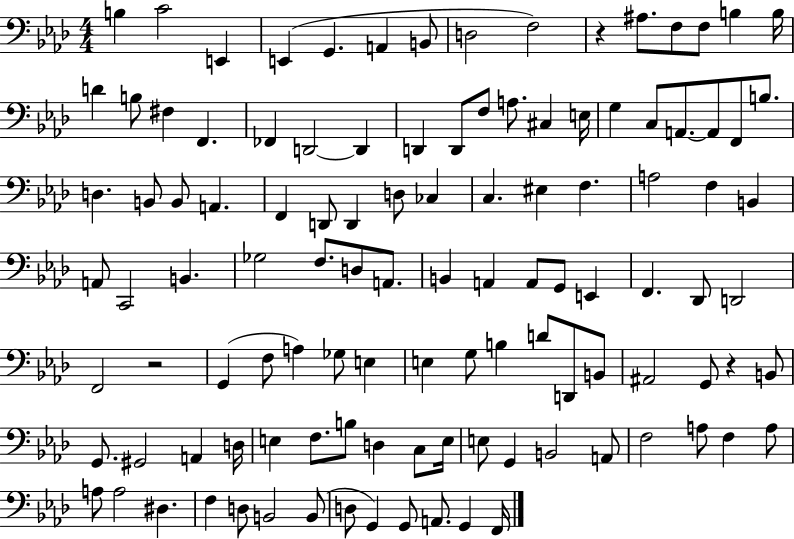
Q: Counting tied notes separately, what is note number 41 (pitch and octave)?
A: D3